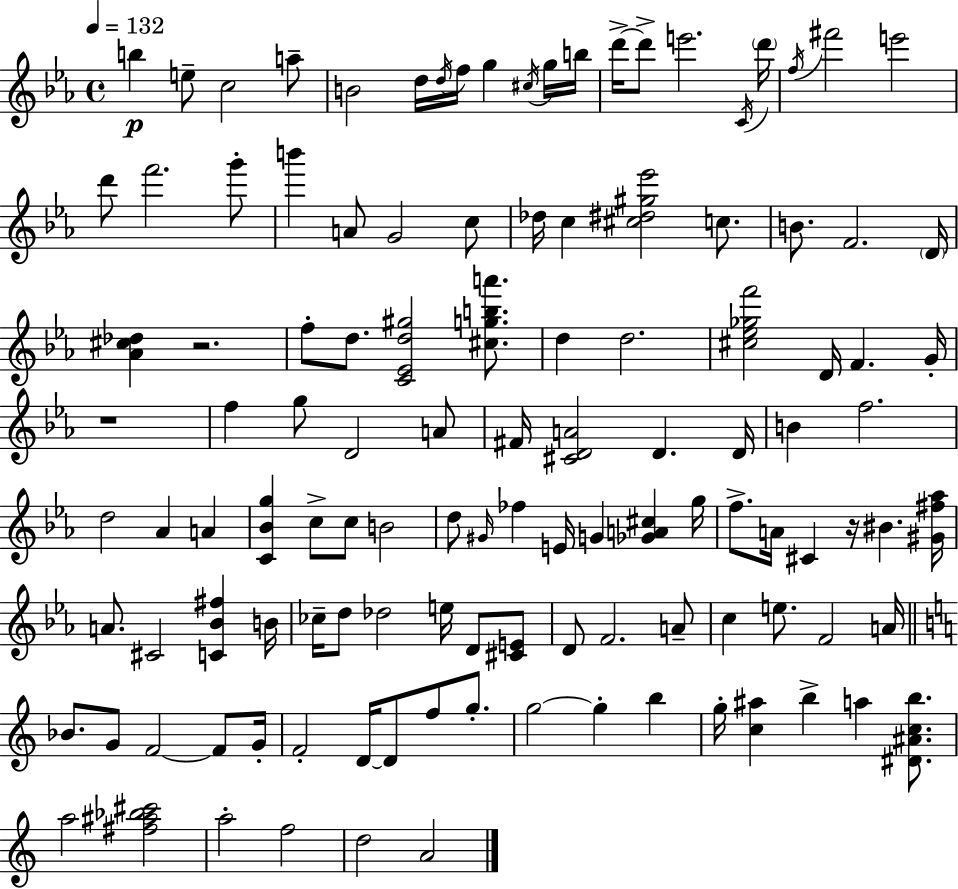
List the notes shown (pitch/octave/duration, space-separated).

B5/q E5/e C5/h A5/e B4/h D5/s {D5/s} F5/s G5/q {C#5/s} G5/s B5/s D6/s D6/e E6/h. {C4/s} D6/s {F5/s} F#6/h E6/h D6/e F6/h. G6/e B6/q A4/e G4/h C5/e Db5/s C5/q [C#5,D#5,G#5,Eb6]/h C5/e. B4/e. F4/h. D4/s [Ab4,C#5,Db5]/q R/h. F5/e D5/e. [C4,Eb4,D5,G#5]/h [C#5,G5,B5,A6]/e. D5/q D5/h. [C#5,Eb5,Gb5,F6]/h D4/s F4/q. G4/s R/w F5/q G5/e D4/h A4/e F#4/s [C#4,D4,A4]/h D4/q. D4/s B4/q F5/h. D5/h Ab4/q A4/q [C4,Bb4,G5]/q C5/e C5/e B4/h D5/e {G#4/s} Fb5/q E4/s G4/q [Gb4,A4,C#5]/q G5/s F5/e. A4/s C#4/q R/s B#4/q. [G#4,F#5,Ab5]/s A4/e. C#4/h [C4,Bb4,F#5]/q B4/s Cb5/s D5/e Db5/h E5/s D4/e [C#4,E4]/e D4/e F4/h. A4/e C5/q E5/e. F4/h A4/s Bb4/e. G4/e F4/h F4/e G4/s F4/h D4/s D4/e F5/e G5/e. G5/h G5/q B5/q G5/s [C5,A#5]/q B5/q A5/q [D#4,A#4,C5,B5]/e. A5/h [F#5,A#5,Bb5,C#6]/h A5/h F5/h D5/h A4/h